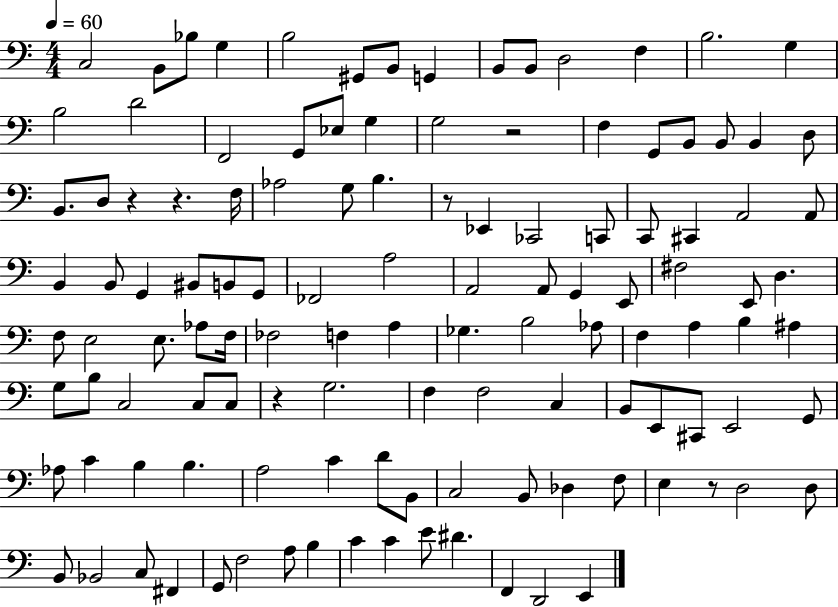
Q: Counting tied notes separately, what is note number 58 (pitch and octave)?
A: E3